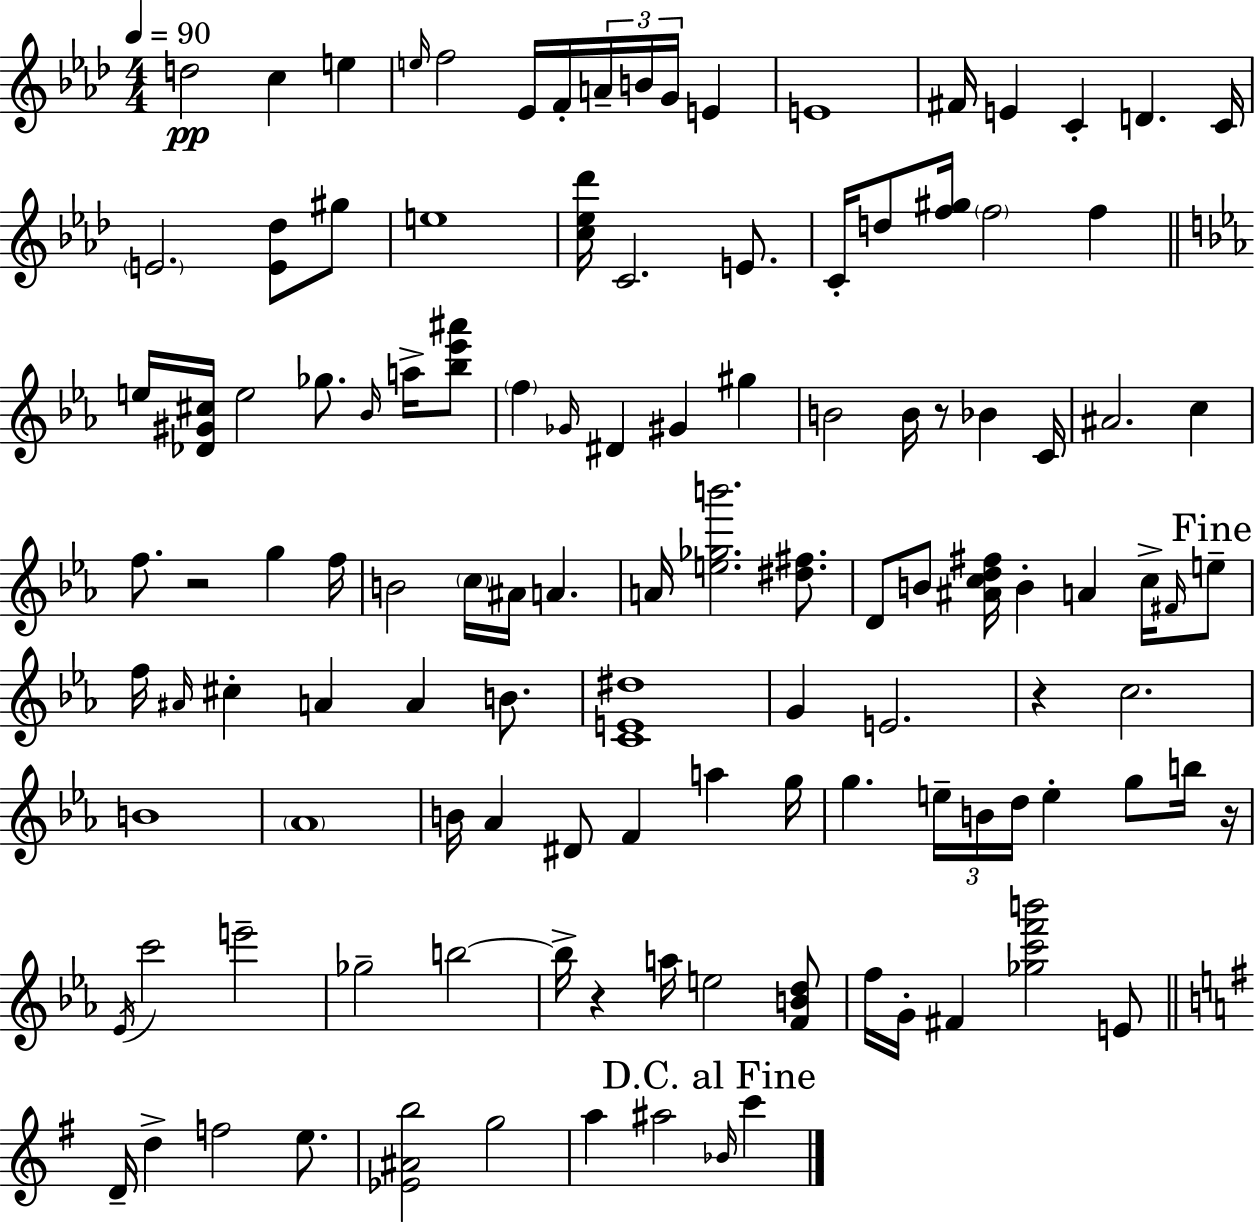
D5/h C5/q E5/q {E5/s} F5/h Eb4/s F4/s 3(A4/s B4/s G4/s) E4/q E4/w F#4/s E4/q C4/q D4/q. C4/s E4/h. [E4,Db5]/e G#5/e E5/w [C5,Eb5,Db6]/s C4/h. E4/e. C4/s D5/e [F5,G#5]/s F5/h F5/q E5/s [Db4,G#4,C#5]/s E5/h Gb5/e. {Bb4/s} A5/s [Bb5,Eb6,A#6]/e F5/q {Gb4/s} D#4/q G#4/q G#5/q B4/h B4/s R/e Bb4/q C4/s A#4/h. C5/q F5/e. R/h G5/q F5/s B4/h C5/s A#4/s A4/q. A4/s [E5,Gb5,B6]/h. [D#5,F#5]/e. D4/e B4/e [A#4,C5,D5,F#5]/s B4/q A4/q C5/s {F#4/s} E5/e F5/s {A#4/s} C#5/q A4/q A4/q B4/e. [C4,E4,D#5]/w G4/q E4/h. R/q C5/h. B4/w Ab4/w B4/s Ab4/q D#4/e F4/q A5/q G5/s G5/q. 3(E5/s B4/s D5/s) E5/q G5/e B5/s R/s {Eb4/s} C6/h E6/h Gb5/h B5/h B5/s R/q A5/s E5/h [F4,B4,D5]/e F5/s G4/s F#4/q [Gb5,C6,F6,B6]/h E4/e D4/s D5/q F5/h E5/e. [Eb4,A#4,B5]/h G5/h A5/q A#5/h {Bb4/s} C6/q